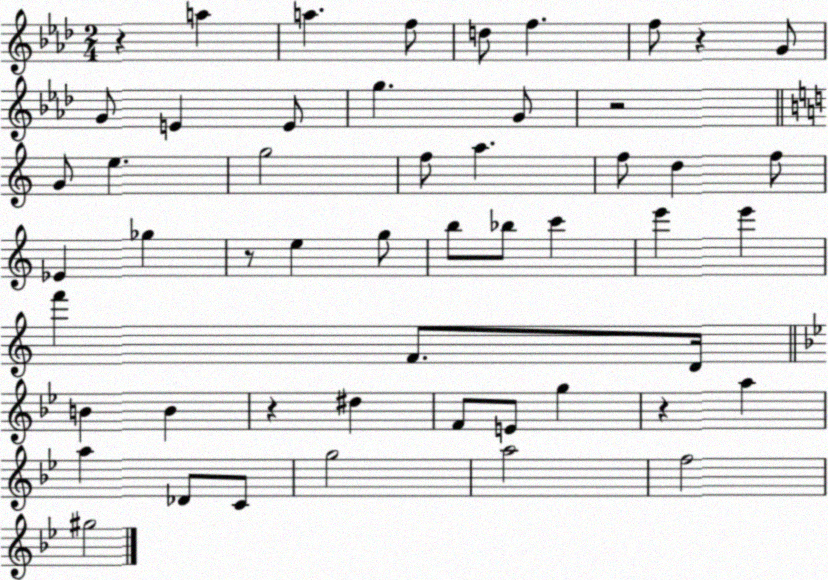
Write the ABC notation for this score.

X:1
T:
M:2/4
L:1/8
K:Ab
z2 =a2 | =a3 f | =d f3 | f z2 G |
G =E2 =E | g3 G | z4 ||
K:Am
G e3 | g4 | f a3 | f d2 f |
_E2 _g2 | z e2 g | b _b c'2 | e'2 e'2 |
f'2 F3/2 D/2 ||
K:Gm
=B2 =B2 | z2 ^d2 | F =E g2 | z2 a2 |
a2 _D C | g4 | a4 | f4 |
^g4 |]